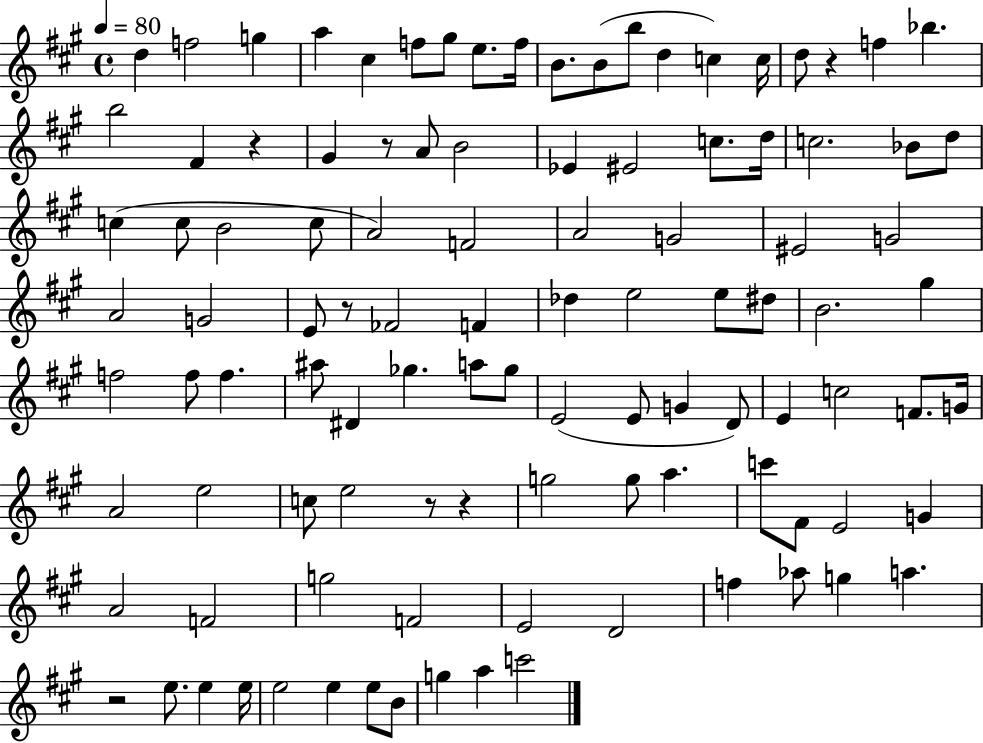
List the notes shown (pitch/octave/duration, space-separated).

D5/q F5/h G5/q A5/q C#5/q F5/e G#5/e E5/e. F5/s B4/e. B4/e B5/e D5/q C5/q C5/s D5/e R/q F5/q Bb5/q. B5/h F#4/q R/q G#4/q R/e A4/e B4/h Eb4/q E#4/h C5/e. D5/s C5/h. Bb4/e D5/e C5/q C5/e B4/h C5/e A4/h F4/h A4/h G4/h E#4/h G4/h A4/h G4/h E4/e R/e Fb4/h F4/q Db5/q E5/h E5/e D#5/e B4/h. G#5/q F5/h F5/e F5/q. A#5/e D#4/q Gb5/q. A5/e Gb5/e E4/h E4/e G4/q D4/e E4/q C5/h F4/e. G4/s A4/h E5/h C5/e E5/h R/e R/q G5/h G5/e A5/q. C6/e F#4/e E4/h G4/q A4/h F4/h G5/h F4/h E4/h D4/h F5/q Ab5/e G5/q A5/q. R/h E5/e. E5/q E5/s E5/h E5/q E5/e B4/e G5/q A5/q C6/h